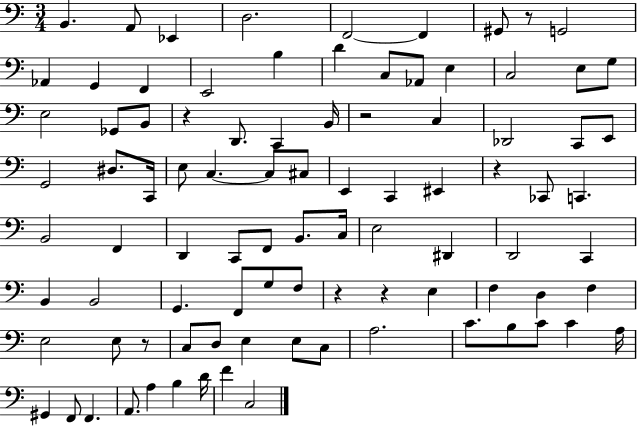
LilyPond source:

{
  \clef bass
  \numericTimeSignature
  \time 3/4
  \key c \major
  b,4. a,8 ees,4 | d2. | f,2~ f,4 | gis,8 r8 g,2 | \break aes,4 g,4 f,4 | e,2 b4 | d'4 c8 aes,8 e4 | c2 e8 g8 | \break e2 ges,8 b,8 | r4 d,8. c,4 b,16 | r2 c4 | des,2 c,8 e,8 | \break g,2 dis8. c,16 | e8 c4.~ c8 cis8 | e,4 c,4 eis,4 | r4 ces,8 c,4. | \break b,2 f,4 | d,4 c,8 f,8 b,8. c16 | e2 dis,4 | d,2 c,4 | \break b,4 b,2 | g,4. f,8 g8 f8 | r4 r4 e4 | f4 d4 f4 | \break e2 e8 r8 | c8 d8 e4 e8 c8 | a2. | c'8. b8 c'8 c'4 a16 | \break gis,4 f,8 f,4. | a,8. a4 b4 d'16 | f'4 c2 | \bar "|."
}